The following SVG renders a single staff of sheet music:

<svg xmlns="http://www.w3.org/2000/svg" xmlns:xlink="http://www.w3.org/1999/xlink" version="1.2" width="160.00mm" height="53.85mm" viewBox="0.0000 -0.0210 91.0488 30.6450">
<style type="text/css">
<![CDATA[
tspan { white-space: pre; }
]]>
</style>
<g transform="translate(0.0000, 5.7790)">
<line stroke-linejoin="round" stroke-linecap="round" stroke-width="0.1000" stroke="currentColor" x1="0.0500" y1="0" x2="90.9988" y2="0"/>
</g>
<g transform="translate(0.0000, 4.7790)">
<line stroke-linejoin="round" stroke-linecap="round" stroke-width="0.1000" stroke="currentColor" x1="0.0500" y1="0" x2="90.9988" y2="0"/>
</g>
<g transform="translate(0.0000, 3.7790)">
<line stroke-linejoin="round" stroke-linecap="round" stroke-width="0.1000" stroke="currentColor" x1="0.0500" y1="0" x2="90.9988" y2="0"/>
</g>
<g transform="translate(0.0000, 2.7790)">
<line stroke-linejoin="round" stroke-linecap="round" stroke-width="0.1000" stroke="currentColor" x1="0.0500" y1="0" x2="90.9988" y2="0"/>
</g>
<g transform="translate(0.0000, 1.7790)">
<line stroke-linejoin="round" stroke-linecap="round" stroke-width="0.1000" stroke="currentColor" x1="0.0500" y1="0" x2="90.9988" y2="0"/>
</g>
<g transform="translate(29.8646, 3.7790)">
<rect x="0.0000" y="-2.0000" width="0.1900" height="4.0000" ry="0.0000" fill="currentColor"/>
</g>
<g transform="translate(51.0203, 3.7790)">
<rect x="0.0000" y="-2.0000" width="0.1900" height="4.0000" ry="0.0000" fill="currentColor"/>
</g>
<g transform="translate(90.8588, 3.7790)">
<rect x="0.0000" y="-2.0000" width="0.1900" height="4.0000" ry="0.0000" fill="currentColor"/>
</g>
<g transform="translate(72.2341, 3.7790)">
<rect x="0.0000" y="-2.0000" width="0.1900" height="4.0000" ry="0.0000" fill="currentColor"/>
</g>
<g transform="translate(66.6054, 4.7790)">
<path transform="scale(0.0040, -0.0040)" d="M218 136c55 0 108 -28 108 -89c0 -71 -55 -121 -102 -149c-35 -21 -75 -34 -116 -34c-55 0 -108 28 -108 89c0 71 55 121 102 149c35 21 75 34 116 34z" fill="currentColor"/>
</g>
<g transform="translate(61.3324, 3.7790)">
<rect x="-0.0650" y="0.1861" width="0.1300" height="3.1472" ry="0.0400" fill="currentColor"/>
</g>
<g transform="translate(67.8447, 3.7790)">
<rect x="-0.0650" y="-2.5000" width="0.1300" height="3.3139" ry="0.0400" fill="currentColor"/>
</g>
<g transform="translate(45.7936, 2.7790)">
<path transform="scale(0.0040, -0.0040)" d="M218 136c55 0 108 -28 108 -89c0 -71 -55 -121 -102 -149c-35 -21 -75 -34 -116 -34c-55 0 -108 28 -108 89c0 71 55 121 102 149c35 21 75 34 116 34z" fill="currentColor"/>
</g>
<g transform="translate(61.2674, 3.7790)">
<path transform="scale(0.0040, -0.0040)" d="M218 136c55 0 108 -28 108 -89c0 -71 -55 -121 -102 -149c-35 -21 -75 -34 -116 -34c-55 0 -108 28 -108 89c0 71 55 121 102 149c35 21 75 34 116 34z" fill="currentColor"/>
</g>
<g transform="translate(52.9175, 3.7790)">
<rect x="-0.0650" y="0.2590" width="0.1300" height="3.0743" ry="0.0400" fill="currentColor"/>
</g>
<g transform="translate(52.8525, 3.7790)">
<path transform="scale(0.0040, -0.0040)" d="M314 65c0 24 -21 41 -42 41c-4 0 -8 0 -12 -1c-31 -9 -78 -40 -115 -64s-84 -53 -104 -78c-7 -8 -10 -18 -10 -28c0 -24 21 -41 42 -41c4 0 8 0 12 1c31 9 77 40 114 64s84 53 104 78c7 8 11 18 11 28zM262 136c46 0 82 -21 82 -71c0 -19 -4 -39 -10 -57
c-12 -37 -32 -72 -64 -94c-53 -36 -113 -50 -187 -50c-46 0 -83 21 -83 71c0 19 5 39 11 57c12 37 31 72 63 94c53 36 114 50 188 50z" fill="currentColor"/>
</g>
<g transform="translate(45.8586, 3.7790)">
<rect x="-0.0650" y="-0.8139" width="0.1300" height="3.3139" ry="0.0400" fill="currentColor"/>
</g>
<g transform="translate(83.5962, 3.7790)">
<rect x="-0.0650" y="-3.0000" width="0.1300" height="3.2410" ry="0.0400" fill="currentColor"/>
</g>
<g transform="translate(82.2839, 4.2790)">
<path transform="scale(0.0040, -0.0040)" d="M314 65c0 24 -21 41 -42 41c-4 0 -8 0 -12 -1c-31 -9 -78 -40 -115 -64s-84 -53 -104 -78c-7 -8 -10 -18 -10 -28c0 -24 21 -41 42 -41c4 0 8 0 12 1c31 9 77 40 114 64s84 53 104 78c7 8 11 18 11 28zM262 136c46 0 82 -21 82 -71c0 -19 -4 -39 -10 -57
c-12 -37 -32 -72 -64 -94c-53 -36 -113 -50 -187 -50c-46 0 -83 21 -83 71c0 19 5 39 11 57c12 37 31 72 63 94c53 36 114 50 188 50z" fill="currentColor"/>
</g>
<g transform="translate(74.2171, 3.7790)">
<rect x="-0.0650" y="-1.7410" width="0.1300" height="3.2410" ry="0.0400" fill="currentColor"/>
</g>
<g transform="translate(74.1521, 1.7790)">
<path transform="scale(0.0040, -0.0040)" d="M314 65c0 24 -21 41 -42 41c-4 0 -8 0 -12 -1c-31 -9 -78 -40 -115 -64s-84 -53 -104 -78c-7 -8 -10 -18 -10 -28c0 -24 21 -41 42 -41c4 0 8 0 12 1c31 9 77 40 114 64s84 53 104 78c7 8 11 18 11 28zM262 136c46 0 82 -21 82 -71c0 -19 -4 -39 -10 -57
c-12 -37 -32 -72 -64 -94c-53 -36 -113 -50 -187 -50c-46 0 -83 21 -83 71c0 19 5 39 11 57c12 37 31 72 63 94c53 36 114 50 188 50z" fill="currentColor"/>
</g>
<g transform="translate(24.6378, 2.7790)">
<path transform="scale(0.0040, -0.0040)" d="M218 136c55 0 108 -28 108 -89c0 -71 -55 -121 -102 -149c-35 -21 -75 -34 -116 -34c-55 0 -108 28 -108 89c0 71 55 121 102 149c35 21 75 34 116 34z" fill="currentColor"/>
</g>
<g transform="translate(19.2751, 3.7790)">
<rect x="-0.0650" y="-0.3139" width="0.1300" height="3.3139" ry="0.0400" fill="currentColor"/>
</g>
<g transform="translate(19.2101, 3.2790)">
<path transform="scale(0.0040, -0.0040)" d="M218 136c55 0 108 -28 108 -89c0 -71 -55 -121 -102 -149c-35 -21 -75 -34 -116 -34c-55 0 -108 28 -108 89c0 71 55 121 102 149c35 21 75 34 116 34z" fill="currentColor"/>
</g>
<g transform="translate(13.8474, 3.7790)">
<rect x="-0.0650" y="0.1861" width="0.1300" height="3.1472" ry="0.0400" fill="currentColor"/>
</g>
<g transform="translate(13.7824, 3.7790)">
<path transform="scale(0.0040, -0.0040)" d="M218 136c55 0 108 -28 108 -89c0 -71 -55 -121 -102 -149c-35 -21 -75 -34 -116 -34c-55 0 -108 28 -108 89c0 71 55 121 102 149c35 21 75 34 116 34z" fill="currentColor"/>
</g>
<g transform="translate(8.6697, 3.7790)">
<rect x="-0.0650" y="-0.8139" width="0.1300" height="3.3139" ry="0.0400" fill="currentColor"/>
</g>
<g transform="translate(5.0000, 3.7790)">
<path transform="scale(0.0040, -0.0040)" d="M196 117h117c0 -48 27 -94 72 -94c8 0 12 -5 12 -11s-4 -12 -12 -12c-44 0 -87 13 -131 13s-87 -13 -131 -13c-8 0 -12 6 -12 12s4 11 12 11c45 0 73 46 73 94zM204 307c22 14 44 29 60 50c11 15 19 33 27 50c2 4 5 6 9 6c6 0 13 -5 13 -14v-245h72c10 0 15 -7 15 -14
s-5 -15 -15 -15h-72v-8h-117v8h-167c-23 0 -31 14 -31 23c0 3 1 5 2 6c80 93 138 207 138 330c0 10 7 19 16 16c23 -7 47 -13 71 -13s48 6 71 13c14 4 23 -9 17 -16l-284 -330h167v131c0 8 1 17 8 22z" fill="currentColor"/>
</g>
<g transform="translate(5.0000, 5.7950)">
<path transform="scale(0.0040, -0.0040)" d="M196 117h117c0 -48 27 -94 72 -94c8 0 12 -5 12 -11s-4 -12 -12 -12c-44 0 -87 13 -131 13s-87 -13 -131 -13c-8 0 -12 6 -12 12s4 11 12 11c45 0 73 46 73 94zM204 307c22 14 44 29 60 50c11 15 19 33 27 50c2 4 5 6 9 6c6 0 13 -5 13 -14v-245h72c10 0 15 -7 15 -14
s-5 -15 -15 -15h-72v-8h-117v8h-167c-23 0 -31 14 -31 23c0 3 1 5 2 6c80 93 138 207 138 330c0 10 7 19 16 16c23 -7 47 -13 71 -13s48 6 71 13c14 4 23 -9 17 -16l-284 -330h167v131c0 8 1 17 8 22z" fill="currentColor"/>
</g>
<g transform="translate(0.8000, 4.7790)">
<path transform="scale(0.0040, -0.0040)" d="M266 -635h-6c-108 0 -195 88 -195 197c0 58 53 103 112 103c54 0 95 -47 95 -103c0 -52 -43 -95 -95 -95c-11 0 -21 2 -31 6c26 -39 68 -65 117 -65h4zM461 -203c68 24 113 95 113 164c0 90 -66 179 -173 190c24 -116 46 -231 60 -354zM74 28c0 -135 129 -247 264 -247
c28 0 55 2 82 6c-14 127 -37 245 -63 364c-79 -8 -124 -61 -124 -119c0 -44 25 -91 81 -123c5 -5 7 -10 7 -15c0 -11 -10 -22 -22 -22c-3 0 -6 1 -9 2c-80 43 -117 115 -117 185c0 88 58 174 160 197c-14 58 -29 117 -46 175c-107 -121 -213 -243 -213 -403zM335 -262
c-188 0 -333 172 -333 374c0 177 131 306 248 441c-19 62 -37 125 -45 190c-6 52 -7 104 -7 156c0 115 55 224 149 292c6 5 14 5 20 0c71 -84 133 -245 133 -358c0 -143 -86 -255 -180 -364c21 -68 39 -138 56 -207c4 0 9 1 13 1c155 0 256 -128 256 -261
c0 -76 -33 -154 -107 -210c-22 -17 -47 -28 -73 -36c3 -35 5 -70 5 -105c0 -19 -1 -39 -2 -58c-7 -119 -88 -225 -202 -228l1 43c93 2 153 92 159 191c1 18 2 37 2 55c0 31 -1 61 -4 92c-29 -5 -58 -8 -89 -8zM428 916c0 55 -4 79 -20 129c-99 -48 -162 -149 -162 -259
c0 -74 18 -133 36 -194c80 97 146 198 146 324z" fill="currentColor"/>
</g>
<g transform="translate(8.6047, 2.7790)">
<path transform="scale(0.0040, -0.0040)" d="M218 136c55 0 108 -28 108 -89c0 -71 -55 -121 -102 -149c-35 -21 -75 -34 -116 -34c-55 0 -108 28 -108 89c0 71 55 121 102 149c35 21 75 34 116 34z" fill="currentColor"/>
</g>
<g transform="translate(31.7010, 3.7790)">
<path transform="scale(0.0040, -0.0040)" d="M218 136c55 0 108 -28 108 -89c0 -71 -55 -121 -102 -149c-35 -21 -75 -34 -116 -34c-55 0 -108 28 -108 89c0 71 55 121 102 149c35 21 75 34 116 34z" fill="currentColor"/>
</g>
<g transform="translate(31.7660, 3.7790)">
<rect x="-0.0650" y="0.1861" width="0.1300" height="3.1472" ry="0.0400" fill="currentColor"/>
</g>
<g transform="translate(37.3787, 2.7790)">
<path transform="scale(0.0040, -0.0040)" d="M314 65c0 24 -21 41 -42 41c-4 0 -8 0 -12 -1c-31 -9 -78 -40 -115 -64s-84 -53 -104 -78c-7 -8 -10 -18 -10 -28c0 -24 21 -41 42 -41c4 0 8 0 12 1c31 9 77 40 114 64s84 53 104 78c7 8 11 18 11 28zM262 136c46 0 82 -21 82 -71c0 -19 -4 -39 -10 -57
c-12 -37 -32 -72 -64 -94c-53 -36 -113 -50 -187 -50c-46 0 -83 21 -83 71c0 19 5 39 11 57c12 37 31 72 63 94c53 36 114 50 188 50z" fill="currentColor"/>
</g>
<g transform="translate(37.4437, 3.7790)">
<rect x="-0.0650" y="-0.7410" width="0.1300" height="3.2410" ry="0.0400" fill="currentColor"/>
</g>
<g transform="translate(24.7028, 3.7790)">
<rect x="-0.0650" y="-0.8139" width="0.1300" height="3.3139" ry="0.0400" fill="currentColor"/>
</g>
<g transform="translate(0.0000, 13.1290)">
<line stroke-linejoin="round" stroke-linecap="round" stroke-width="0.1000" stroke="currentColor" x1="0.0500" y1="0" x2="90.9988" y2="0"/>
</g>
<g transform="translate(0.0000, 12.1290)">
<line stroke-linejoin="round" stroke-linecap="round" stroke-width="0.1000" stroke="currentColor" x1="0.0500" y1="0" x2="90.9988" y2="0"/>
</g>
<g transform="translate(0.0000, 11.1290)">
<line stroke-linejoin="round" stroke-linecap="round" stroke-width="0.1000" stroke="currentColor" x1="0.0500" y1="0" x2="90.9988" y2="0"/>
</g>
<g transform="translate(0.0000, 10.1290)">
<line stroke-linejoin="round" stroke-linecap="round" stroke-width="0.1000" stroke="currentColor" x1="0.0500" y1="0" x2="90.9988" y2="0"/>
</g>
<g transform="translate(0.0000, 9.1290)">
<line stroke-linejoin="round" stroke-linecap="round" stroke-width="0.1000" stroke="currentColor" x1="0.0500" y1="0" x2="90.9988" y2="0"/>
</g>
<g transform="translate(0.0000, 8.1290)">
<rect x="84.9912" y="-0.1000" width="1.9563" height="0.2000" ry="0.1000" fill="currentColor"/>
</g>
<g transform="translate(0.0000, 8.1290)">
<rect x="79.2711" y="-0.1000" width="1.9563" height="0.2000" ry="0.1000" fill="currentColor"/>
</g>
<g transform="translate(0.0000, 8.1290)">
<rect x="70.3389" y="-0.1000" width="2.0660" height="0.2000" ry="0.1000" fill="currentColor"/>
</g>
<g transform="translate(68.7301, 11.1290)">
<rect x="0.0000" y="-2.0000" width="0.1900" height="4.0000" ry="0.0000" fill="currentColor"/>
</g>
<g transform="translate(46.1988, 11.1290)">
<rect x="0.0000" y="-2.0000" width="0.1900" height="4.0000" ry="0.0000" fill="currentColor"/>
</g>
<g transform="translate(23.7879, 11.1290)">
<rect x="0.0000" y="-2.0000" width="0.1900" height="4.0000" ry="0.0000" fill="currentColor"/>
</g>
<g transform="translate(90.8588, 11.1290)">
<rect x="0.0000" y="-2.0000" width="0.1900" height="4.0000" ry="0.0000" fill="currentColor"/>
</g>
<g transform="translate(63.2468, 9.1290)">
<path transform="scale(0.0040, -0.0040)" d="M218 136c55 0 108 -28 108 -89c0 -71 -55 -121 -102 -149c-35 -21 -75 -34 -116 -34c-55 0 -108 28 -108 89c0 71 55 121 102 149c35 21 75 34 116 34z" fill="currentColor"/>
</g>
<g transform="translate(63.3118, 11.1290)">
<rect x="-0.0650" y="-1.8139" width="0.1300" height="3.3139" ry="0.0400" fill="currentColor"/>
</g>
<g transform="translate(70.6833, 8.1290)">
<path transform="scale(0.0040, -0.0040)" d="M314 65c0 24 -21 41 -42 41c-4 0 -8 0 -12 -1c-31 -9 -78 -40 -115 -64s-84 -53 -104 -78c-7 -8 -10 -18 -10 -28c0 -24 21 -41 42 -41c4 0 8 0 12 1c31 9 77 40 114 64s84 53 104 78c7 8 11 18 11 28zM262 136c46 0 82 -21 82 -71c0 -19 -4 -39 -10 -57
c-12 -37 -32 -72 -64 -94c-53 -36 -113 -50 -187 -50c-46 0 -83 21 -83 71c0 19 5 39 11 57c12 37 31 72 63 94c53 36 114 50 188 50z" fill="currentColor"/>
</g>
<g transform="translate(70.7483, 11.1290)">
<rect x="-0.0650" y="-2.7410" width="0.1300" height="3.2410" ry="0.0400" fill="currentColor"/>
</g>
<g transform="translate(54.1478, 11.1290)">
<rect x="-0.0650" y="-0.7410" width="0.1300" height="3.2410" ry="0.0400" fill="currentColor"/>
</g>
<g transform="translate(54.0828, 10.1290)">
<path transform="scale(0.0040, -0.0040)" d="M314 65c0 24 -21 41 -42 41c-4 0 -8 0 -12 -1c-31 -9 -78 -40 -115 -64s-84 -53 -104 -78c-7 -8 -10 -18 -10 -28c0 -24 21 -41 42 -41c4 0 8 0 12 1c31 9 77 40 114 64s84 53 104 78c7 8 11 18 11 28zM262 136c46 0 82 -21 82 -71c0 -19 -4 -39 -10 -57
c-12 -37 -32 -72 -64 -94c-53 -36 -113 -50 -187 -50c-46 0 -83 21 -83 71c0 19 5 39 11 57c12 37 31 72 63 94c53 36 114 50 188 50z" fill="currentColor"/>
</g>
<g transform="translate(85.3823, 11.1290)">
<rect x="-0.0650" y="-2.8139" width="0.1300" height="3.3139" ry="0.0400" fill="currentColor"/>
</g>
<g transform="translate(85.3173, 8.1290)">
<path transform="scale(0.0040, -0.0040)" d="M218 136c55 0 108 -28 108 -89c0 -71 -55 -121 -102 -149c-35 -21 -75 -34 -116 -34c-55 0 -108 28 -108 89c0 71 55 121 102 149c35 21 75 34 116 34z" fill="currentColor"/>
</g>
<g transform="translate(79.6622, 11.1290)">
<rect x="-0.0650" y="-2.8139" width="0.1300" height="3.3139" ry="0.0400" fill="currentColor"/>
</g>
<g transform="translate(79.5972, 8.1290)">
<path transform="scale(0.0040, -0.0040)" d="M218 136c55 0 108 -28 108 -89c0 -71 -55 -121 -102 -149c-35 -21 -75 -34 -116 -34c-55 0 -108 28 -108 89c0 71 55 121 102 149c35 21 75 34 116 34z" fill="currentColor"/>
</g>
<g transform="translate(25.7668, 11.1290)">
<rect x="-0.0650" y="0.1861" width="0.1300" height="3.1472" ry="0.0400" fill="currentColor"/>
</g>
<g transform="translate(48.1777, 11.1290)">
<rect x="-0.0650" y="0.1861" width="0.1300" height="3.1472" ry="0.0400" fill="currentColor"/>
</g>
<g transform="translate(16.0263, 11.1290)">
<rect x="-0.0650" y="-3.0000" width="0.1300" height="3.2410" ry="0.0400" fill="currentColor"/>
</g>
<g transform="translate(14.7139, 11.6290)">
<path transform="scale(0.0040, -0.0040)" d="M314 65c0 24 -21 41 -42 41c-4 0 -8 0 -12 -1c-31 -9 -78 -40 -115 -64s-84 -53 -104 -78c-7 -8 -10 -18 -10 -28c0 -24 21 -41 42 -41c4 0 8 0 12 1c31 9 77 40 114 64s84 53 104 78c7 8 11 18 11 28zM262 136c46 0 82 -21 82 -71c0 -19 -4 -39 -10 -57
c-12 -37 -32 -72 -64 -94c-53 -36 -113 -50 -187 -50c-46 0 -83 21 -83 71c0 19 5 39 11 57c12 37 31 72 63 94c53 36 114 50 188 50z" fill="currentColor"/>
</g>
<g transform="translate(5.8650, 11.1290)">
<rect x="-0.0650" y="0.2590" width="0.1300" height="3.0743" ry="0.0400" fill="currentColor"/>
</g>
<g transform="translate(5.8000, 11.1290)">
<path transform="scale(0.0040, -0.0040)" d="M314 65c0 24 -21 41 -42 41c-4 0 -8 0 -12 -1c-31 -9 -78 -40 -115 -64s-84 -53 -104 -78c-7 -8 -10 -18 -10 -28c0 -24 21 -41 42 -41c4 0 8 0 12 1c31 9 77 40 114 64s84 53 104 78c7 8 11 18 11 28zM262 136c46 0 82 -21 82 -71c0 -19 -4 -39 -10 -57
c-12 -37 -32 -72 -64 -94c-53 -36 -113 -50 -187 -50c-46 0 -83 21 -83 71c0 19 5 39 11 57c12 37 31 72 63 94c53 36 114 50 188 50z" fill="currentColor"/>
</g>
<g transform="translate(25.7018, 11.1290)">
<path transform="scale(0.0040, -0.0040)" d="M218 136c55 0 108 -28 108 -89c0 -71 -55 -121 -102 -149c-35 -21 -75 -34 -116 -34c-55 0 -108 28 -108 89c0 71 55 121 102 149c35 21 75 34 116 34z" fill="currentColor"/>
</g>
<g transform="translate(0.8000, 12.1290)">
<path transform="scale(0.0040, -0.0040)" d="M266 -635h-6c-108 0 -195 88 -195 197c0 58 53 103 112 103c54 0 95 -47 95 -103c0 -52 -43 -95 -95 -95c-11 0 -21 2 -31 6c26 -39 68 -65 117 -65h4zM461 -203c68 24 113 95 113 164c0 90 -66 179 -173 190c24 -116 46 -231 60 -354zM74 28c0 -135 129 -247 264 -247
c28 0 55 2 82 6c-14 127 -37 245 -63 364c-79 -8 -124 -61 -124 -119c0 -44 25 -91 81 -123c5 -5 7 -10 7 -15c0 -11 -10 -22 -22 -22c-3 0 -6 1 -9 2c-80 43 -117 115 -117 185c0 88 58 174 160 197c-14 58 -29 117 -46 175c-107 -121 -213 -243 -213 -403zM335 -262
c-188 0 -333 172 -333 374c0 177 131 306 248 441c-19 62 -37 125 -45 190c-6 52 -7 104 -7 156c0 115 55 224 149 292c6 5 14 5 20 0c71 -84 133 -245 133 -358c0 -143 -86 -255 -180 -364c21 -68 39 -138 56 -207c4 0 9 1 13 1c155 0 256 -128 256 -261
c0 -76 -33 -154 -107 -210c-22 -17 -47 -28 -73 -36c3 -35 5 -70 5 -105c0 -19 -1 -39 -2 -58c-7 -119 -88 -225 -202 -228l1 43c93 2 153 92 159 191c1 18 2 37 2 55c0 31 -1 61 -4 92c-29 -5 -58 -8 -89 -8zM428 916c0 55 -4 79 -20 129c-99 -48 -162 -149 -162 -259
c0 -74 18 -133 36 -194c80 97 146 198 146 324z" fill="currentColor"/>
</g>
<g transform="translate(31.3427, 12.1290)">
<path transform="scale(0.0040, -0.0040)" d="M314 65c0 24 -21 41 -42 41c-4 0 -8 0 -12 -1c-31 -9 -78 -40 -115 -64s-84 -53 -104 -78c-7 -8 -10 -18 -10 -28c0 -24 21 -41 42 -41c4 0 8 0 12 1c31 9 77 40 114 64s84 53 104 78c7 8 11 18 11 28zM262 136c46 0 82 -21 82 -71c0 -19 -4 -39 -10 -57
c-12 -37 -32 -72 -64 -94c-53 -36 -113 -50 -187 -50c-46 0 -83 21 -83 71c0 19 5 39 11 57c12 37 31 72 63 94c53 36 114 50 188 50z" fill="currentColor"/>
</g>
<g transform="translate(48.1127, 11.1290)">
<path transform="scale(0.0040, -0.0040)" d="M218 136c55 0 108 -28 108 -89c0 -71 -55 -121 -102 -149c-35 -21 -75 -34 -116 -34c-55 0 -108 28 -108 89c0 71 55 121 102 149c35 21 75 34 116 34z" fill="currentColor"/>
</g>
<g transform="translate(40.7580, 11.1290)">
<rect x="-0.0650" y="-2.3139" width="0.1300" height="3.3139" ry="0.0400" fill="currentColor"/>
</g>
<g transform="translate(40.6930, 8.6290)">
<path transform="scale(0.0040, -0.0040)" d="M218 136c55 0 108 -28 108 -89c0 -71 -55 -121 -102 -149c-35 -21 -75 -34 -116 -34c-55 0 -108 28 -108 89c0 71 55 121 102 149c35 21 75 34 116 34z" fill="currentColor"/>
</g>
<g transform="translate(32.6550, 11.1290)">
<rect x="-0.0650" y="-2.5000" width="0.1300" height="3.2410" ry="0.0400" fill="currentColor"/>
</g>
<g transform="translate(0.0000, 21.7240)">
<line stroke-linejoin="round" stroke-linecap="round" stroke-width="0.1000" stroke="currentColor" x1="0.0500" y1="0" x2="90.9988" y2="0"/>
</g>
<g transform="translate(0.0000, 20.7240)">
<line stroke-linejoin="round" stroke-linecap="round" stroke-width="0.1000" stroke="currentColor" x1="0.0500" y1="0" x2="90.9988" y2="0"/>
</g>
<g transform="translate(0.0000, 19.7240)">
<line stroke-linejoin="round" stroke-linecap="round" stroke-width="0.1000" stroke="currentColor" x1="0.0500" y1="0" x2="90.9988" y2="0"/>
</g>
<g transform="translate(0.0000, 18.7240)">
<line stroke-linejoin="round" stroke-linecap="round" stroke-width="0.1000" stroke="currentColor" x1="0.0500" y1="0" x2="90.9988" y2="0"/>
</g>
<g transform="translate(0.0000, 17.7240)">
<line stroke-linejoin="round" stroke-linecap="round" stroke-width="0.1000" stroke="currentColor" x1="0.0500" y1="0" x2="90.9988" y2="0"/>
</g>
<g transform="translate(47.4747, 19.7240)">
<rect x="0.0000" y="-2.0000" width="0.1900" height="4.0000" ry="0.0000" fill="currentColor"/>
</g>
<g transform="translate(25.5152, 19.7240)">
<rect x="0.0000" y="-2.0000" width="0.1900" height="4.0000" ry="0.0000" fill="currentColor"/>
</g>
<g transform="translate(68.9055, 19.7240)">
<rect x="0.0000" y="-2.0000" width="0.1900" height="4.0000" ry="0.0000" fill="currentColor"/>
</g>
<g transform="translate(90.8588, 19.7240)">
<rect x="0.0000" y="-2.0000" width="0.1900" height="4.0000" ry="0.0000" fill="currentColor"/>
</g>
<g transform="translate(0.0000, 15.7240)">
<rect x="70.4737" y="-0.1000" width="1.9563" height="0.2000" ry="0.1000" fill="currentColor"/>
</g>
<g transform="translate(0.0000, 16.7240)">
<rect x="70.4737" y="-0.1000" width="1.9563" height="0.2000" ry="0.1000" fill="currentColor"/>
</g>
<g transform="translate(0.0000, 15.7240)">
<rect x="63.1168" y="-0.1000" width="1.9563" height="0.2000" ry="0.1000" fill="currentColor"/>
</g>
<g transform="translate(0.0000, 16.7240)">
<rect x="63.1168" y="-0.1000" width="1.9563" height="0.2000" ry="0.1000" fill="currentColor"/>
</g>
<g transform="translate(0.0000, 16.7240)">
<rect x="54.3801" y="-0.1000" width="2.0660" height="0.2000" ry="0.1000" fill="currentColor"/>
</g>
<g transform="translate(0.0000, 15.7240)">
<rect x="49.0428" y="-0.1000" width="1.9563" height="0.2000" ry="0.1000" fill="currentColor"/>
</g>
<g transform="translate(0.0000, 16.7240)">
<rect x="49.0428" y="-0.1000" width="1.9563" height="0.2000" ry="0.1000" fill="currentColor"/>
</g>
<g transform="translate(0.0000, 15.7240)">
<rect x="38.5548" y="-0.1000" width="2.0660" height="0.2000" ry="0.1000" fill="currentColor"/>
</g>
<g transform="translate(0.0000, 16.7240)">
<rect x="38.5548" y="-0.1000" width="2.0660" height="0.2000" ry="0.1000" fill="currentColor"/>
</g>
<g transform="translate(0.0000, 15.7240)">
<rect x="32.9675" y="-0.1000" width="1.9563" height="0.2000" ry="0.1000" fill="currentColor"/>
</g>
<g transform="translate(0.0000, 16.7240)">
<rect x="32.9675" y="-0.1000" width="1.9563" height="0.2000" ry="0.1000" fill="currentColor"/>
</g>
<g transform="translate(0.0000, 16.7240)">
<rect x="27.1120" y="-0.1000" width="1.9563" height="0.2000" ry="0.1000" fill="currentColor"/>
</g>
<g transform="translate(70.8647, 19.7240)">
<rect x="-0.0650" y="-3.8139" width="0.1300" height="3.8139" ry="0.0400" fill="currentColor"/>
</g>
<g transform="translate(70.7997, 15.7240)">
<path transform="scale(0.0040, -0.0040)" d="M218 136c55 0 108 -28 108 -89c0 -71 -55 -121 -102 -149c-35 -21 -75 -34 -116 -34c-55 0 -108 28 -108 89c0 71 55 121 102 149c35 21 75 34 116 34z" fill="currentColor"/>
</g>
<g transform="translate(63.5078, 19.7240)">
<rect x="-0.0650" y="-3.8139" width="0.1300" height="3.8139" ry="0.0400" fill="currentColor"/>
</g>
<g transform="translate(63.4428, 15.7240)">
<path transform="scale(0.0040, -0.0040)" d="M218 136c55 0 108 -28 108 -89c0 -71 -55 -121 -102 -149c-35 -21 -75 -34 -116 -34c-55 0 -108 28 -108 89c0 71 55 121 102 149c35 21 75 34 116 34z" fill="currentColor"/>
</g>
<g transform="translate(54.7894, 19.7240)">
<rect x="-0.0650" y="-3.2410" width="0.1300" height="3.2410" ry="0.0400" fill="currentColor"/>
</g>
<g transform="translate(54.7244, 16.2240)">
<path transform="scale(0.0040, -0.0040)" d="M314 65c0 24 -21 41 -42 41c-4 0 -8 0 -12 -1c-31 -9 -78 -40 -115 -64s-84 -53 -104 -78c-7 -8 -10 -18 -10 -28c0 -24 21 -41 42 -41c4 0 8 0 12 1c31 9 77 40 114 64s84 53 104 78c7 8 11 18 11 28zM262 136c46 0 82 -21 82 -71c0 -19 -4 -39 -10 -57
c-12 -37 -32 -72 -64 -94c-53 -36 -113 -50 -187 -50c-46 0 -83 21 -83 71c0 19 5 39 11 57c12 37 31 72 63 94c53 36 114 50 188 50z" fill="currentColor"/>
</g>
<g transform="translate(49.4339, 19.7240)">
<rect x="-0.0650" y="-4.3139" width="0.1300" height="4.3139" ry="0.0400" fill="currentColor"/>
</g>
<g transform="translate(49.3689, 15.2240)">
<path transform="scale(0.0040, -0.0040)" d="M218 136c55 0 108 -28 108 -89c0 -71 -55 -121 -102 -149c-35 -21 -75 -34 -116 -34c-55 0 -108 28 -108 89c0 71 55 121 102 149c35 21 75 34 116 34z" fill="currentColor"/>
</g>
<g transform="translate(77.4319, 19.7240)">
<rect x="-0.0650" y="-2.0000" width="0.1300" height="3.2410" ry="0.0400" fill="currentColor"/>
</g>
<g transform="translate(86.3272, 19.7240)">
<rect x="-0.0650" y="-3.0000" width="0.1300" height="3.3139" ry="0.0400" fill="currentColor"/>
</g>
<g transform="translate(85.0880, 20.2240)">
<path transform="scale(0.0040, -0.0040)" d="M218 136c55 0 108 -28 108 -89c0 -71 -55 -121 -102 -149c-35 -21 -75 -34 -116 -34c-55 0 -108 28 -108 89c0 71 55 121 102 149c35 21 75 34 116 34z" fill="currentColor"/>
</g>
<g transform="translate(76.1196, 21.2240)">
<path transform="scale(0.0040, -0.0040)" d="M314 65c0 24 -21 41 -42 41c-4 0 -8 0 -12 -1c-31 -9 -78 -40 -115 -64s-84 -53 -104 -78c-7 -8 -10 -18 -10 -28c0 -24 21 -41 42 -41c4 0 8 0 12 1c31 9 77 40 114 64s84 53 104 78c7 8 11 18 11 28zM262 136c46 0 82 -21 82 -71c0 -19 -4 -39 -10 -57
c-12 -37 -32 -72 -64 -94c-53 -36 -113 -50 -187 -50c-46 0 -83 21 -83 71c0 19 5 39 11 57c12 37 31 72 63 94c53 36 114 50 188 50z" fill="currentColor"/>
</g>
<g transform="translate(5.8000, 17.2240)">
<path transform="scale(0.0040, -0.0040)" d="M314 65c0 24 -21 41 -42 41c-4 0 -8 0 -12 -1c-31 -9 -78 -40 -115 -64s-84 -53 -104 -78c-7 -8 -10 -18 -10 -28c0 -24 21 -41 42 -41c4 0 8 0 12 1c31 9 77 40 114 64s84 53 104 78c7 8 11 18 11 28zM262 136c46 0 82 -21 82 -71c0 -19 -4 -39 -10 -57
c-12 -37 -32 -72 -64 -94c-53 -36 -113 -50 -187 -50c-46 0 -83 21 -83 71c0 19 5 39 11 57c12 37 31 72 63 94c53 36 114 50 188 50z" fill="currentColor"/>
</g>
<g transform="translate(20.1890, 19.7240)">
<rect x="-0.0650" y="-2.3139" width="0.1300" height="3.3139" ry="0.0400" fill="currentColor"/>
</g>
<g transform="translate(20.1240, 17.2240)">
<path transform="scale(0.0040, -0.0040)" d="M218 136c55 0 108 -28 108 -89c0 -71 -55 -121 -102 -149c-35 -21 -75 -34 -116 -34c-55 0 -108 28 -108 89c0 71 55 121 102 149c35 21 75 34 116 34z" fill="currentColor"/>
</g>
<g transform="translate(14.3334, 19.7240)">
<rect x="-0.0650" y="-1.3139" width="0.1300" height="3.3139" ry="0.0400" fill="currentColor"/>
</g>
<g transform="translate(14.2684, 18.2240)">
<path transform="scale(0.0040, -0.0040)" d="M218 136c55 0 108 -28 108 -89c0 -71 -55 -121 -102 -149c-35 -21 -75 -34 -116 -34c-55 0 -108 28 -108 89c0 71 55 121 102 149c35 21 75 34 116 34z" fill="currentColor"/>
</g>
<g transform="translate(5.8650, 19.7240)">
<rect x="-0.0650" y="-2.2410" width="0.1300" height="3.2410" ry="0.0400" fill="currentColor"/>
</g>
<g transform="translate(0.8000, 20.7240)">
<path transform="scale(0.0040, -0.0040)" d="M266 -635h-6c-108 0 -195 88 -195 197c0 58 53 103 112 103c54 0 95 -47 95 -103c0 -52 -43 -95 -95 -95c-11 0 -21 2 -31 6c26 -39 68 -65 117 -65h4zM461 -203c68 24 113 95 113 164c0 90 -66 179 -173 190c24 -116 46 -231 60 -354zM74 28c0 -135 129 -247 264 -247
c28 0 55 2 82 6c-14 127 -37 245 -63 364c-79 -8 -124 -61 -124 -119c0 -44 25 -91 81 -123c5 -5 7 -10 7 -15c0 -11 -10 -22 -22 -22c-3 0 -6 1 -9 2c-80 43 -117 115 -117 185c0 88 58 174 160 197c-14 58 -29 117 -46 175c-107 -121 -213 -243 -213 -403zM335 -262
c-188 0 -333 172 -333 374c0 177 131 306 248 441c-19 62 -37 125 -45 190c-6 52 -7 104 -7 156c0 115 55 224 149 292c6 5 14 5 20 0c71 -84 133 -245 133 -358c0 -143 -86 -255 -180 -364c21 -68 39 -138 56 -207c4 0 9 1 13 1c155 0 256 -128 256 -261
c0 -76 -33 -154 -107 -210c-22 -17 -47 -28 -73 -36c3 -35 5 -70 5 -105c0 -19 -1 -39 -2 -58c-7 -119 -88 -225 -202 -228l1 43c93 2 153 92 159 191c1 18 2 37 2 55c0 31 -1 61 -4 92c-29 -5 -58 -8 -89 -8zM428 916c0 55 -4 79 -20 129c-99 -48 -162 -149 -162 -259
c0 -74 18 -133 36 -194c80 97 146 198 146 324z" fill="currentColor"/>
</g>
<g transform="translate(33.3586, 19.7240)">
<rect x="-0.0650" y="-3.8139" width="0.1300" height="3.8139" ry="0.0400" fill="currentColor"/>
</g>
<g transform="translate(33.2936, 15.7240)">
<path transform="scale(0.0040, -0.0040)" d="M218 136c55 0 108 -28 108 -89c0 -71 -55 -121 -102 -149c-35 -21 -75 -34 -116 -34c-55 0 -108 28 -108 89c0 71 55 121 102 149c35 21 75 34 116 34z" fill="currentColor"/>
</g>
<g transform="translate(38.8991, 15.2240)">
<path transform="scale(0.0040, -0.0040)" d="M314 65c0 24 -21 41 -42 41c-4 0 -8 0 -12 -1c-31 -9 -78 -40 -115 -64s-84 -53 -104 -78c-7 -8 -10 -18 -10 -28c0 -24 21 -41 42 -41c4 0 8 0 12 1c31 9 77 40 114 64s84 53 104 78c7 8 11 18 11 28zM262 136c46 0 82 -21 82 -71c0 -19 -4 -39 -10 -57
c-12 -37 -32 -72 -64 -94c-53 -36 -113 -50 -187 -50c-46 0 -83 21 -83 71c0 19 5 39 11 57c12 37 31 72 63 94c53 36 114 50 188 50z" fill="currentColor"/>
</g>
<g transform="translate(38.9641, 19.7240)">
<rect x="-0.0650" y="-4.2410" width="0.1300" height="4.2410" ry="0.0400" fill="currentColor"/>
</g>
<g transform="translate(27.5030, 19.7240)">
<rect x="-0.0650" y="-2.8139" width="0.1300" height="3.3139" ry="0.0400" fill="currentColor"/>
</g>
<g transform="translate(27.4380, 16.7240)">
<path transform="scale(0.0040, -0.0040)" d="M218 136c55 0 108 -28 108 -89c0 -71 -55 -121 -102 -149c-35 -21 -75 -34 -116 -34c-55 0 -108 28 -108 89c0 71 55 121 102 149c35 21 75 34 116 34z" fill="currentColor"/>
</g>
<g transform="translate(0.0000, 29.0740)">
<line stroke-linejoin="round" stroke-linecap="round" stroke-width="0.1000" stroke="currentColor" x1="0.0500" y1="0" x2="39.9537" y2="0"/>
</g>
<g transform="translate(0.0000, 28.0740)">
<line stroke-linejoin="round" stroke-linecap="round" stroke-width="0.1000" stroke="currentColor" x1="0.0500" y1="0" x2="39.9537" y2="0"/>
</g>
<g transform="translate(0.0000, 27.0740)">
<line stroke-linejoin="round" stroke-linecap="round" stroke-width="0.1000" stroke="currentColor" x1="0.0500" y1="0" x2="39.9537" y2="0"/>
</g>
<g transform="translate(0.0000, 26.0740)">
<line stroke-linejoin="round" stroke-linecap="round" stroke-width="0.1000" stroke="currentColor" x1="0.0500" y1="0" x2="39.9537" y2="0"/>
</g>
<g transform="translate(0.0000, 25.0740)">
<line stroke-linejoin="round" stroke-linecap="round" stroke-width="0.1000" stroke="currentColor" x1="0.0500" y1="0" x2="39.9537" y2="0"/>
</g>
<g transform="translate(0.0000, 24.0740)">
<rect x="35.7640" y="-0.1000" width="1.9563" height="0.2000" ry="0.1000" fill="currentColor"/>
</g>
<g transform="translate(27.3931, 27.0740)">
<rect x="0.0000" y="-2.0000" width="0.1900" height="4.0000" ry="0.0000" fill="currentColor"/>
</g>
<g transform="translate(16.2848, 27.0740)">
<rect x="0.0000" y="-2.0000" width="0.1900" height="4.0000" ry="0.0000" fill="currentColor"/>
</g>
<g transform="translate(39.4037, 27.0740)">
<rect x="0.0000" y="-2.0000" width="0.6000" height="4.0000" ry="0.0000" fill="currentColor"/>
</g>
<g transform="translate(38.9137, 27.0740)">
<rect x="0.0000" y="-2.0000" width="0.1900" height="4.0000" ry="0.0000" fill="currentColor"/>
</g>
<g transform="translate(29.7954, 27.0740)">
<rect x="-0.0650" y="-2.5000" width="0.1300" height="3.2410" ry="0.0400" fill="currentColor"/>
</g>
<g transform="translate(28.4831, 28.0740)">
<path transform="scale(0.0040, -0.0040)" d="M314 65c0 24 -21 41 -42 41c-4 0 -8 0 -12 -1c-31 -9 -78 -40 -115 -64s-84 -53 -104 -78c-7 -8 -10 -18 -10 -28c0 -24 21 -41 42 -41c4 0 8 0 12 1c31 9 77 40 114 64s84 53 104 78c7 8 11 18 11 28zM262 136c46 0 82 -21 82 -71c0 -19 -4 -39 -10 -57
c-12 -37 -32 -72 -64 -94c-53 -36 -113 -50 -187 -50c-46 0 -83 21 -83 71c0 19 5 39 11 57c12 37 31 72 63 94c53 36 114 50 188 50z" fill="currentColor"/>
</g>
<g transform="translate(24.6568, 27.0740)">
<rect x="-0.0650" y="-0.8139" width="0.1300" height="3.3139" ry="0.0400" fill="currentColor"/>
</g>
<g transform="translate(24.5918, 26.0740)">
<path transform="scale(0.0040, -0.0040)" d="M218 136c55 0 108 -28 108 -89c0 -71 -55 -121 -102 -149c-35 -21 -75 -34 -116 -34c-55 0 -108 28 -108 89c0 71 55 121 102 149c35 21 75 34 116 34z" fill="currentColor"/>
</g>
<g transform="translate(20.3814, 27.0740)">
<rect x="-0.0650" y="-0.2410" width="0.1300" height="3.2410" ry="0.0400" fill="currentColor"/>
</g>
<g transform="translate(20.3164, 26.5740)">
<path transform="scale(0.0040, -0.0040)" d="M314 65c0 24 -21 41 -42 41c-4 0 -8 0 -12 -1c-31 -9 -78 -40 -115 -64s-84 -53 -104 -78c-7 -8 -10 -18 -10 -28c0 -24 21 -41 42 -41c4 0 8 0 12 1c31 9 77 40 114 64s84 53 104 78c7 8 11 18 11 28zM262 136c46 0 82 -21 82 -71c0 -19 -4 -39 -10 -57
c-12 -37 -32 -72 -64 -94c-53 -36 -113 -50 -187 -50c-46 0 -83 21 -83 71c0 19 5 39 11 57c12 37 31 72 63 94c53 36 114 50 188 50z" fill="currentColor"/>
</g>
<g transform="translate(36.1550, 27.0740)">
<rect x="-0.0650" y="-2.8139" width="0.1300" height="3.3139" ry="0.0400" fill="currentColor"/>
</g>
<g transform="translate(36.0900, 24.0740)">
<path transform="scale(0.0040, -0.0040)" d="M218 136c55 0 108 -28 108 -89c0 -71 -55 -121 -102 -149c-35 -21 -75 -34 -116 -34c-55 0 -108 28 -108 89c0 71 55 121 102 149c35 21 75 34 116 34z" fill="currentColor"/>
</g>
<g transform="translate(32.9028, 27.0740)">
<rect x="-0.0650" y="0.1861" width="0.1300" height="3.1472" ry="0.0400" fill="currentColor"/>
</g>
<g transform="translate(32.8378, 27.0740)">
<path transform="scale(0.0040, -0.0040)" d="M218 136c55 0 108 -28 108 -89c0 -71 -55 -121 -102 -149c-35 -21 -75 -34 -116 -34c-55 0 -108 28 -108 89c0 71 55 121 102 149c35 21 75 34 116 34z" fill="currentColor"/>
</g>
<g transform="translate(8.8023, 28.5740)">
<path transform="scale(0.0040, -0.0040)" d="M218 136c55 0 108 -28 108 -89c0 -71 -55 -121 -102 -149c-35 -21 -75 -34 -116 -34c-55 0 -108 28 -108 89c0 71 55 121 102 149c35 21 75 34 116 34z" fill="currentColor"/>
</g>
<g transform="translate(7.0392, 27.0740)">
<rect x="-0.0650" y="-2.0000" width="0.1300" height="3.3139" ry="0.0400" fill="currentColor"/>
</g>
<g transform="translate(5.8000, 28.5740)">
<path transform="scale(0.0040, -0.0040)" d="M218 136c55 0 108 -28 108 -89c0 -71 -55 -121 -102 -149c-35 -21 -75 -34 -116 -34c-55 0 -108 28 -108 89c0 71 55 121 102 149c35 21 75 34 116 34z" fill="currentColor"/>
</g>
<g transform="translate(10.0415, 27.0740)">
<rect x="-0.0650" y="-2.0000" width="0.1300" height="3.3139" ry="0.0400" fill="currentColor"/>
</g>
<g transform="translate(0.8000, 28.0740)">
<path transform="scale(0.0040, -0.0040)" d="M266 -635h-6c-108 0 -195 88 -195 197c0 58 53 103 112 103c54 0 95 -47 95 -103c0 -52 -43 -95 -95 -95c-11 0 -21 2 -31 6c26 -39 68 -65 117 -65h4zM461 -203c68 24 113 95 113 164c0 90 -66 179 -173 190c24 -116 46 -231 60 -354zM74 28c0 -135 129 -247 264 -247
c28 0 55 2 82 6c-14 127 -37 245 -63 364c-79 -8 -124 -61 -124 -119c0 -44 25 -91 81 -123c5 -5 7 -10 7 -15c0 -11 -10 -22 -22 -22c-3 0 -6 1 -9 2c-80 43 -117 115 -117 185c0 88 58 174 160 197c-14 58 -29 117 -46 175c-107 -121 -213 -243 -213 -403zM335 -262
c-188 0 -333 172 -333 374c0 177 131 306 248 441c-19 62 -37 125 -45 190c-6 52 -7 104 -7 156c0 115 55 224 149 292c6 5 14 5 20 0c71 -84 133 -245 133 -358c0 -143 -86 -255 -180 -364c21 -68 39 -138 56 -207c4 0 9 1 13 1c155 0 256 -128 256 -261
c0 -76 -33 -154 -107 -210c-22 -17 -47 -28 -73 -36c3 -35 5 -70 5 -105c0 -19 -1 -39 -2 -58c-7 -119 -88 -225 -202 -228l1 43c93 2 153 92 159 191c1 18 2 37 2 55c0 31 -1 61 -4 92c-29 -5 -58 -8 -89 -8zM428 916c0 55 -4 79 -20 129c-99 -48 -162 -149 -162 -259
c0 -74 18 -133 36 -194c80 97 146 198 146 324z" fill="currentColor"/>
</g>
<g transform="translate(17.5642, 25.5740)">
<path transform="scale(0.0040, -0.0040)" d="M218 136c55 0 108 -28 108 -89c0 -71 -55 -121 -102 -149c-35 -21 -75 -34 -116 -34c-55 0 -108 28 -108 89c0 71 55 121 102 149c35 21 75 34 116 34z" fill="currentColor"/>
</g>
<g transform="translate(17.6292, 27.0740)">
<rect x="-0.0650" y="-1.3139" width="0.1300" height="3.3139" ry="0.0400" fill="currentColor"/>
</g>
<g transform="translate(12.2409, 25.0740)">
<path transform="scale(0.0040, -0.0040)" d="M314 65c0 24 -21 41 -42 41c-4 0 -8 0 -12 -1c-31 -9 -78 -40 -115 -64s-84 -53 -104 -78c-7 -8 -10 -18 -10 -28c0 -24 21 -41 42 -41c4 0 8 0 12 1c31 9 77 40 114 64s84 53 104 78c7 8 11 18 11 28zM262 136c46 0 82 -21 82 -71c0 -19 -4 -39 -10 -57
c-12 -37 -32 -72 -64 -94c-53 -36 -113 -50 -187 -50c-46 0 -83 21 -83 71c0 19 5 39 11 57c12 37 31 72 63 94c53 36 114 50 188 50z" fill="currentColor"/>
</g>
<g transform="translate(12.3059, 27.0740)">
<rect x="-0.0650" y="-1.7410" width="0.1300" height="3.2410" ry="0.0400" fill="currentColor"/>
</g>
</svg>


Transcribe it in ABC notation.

X:1
T:
M:4/4
L:1/8
K:C
d2 B2 c2 d2 | B2 d4 d2 | B4 B2 G2 | f4 A4 |
B4 A4 | B2 G4 g2 | B2 d4 f2 | a4 a2 a2 |
g4 e2 g2 | a2 c'2 d'4 | d'2 b4 c'2 | c'2 F4 A2 |
F2 F2 f4 | e2 c4 d2 | G4 B2 a2 |]